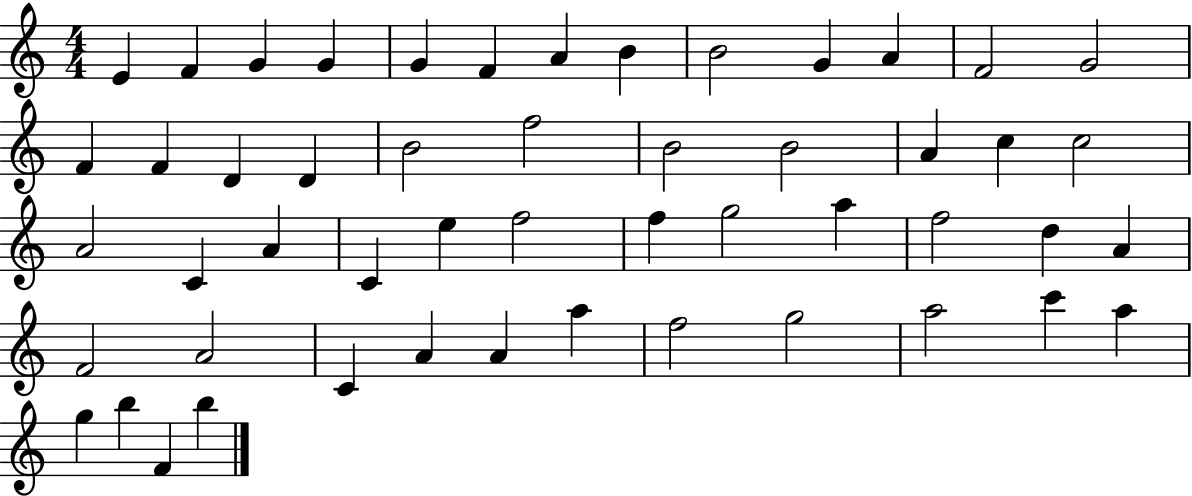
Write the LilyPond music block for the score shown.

{
  \clef treble
  \numericTimeSignature
  \time 4/4
  \key c \major
  e'4 f'4 g'4 g'4 | g'4 f'4 a'4 b'4 | b'2 g'4 a'4 | f'2 g'2 | \break f'4 f'4 d'4 d'4 | b'2 f''2 | b'2 b'2 | a'4 c''4 c''2 | \break a'2 c'4 a'4 | c'4 e''4 f''2 | f''4 g''2 a''4 | f''2 d''4 a'4 | \break f'2 a'2 | c'4 a'4 a'4 a''4 | f''2 g''2 | a''2 c'''4 a''4 | \break g''4 b''4 f'4 b''4 | \bar "|."
}